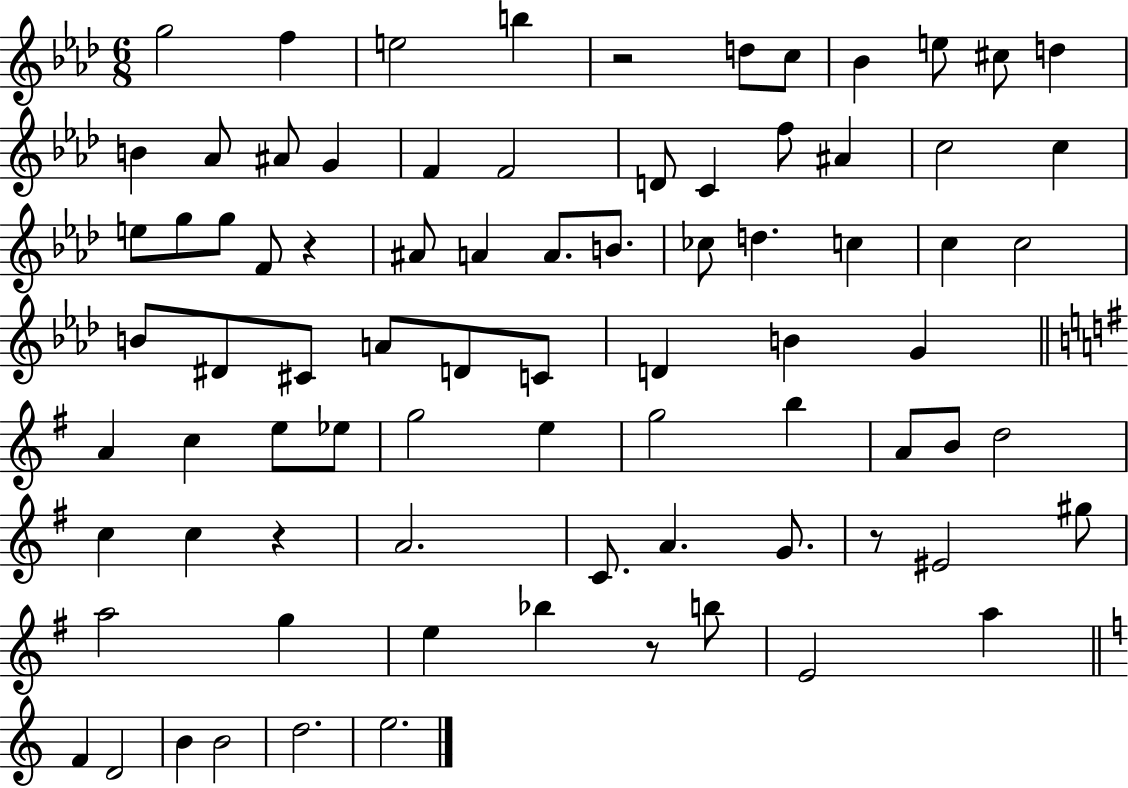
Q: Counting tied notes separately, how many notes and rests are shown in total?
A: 81